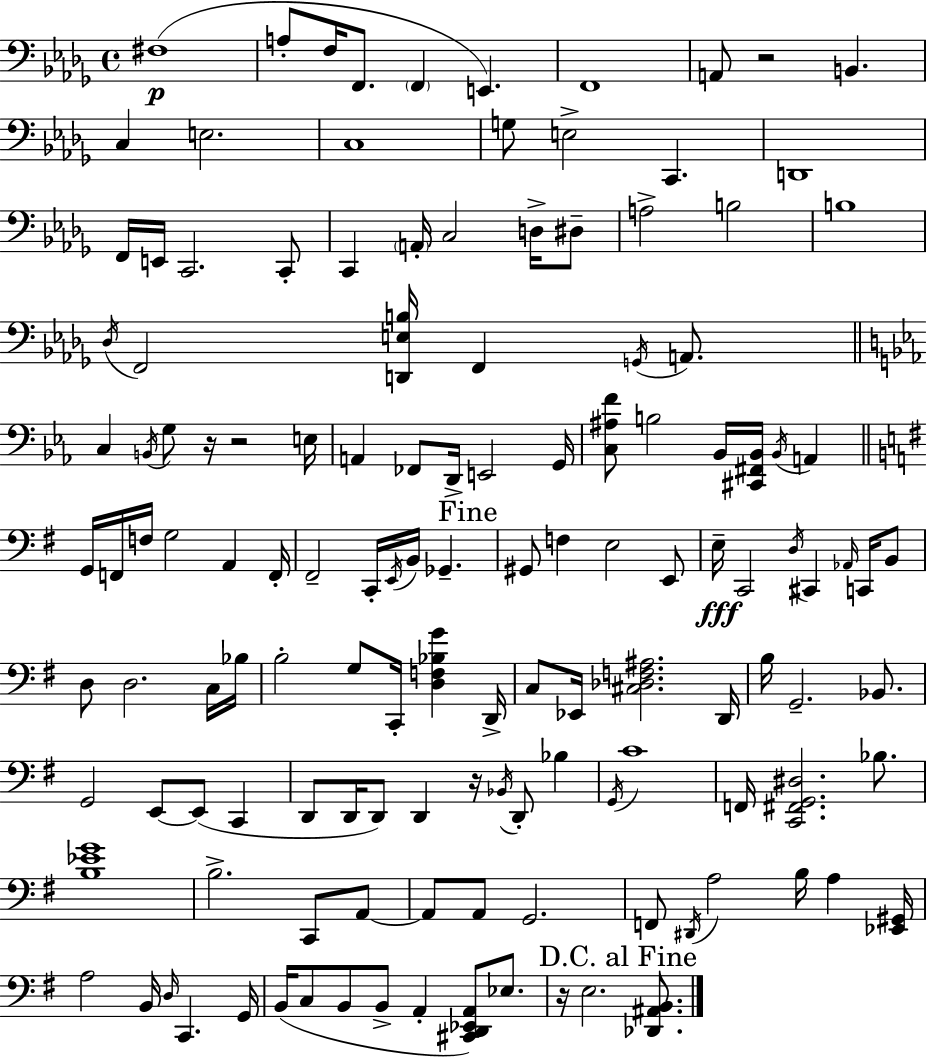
X:1
T:
M:C
L:1/8
K:Bbm clef=bass
(!p!^F,8 | .=A, F,/2 F,,3/2 F,,2 =E,,3) | F,,8 | =A,, z4 =B,,3 |
C,2 =E,6 | C,8 | =G, !accent!=E,4 C,,3 | =D,,8 |
F,,/2 =E,,/2 C,,6 .C,, | C,,2 .=A,,/2 C,4 !accent!=D,/2 !tenuto!^D, | !accent!=A,4 =B,4 | =B,8 |
{/D,/2} F,,4 [=D,,=E,=B,]/2 F,,2 {/=G,,/2} =A,,3/2 ||
K:Eb clef=bass
C,2 {/=B,,/2} G, z/2 z4 =E,/2 | =A,,2 _F,, !accent!D,,/2 =E,,4 G,,/2 | [C,^A,F] =B,4 _B,,/2 [^C,,^F,,_B,,]/2 {/_B,,/2} =A,,2 ||
K:Em clef=bass
G,,/2 =F,,/2 =F,/2 G,4 A,,2 .=F,,/2 | !tenuto!F,,4 .C,,/2 {/E,,/2} B,,/2 !tenuto!_G,,3 "^Fine"| ^G,, =F,2 E,4 E,, | !fff!!tenuto!E,/2 C,,4 {/D,/2} ^C,,2 {_A,,/2} =C,,/2 B,, |
D, D,6 C,/2 _B,/2 | .B,4 G, .C,,/2 [D,=F,_B,G]2 !accent!D,,/2 | C, _E,,/2 [^C,_D,=F,^A,]6 =D,,/2 | B,/2 !tenuto!G,,6 _B,,3/2 |
G,,4 E,,- (E,, C,,2 | D,, D,,/2 D,,) D,,2 z/2 {/_B,,/2} .D,, _B,2 | {/G,,/2} C8 | =F,,/2 [C,,^F,,G,,^D,]6 _B,3/2 |
[B,_EG]8 | !accent!B,6 C,, A,,- | A,, A,, G,,6 | =F,, {/^D,,/2} A,4 B,/2 A,2 [_E,,^G,,]/2 |
A,4 B,,/2 {D,/2} C,,3 G,,/2 | (B,,/2 C, B,, !accent!B,, .A,,2 [^C,,D,,_E,,A,,]) _E,3/2 | z/2 E,6 [_D,,^A,,B,,]3/2 "^D.C. al Fine"|]